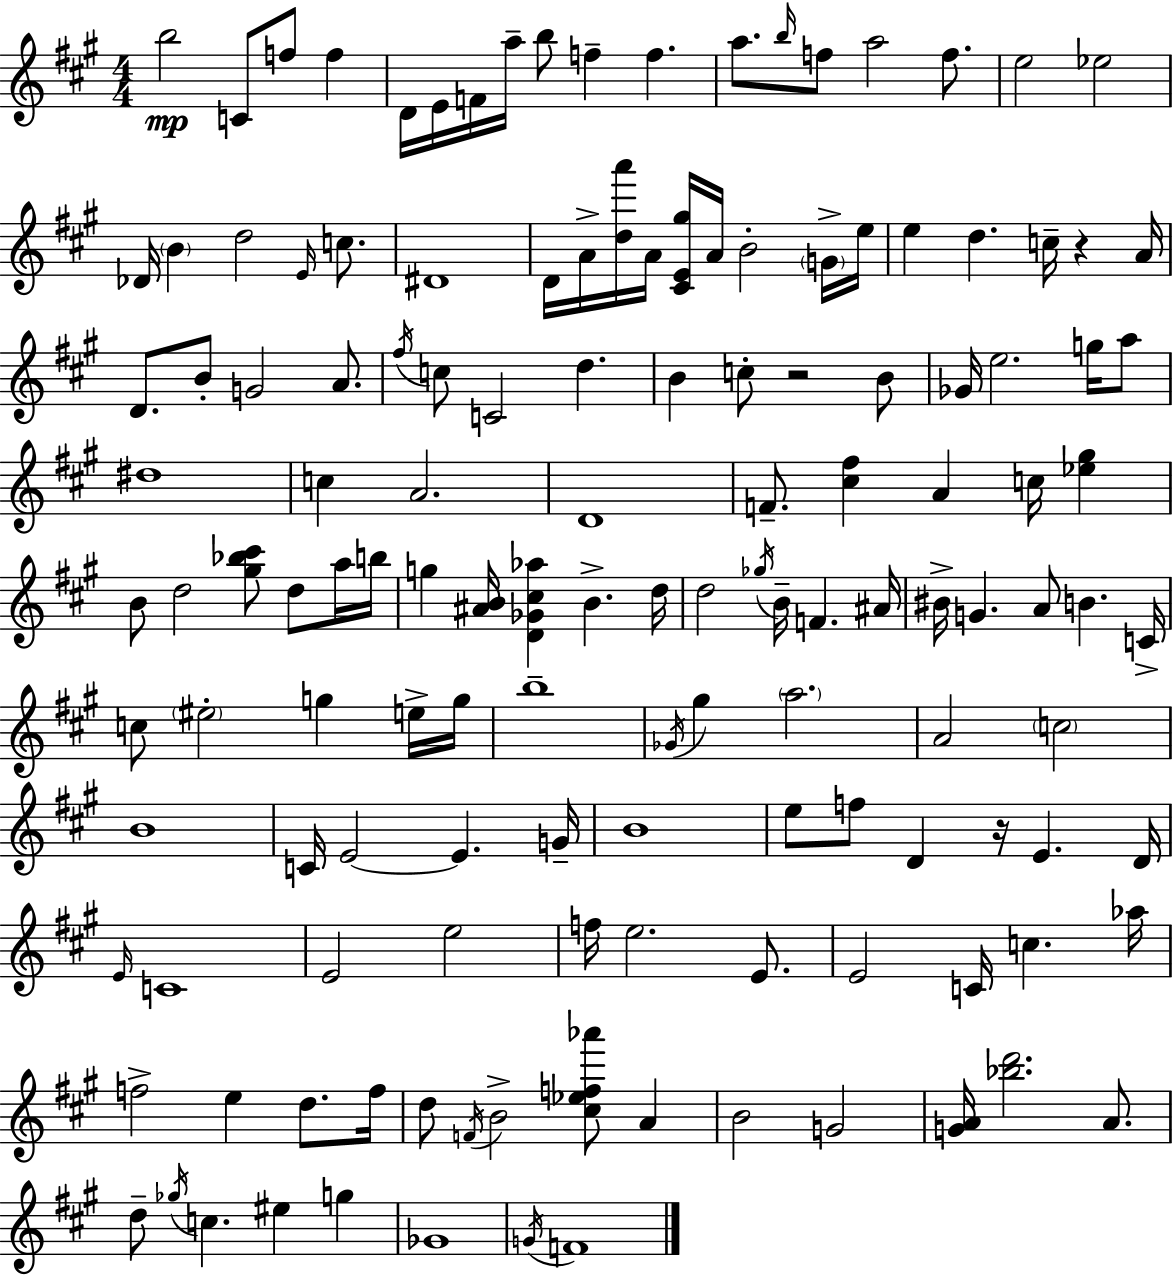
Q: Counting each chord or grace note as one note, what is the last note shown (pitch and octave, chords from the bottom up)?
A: F4